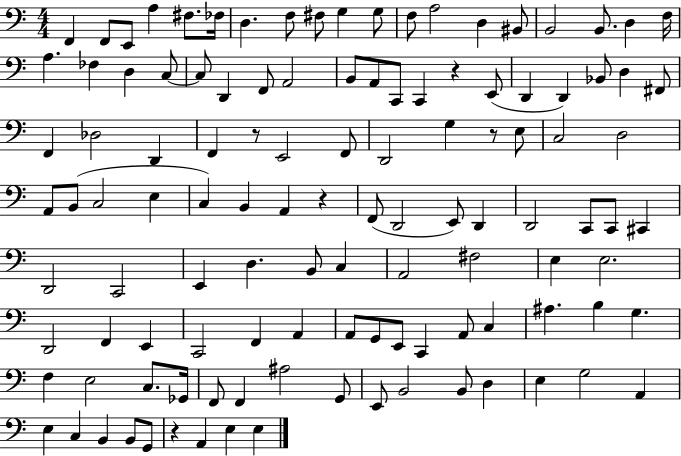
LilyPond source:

{
  \clef bass
  \numericTimeSignature
  \time 4/4
  \key c \major
  f,4 f,8 e,8 a4 fis8. fes16 | d4. f8 fis8 g4 g8 | f8 a2 d4 bis,8 | b,2 b,8. d4 f16 | \break a4. fes4 d4 c8~ | c8 d,4 f,8 a,2 | b,8 a,8 c,8 c,4 r4 e,8( | d,4 d,4) bes,8 d4 fis,8 | \break f,4 des2 d,4 | f,4 r8 e,2 f,8 | d,2 g4 r8 e8 | c2 d2 | \break a,8 b,8( c2 e4 | c4) b,4 a,4 r4 | f,8( d,2 e,8) d,4 | d,2 c,8 c,8 cis,4 | \break d,2 c,2 | e,4 d4. b,8 c4 | a,2 fis2 | e4 e2. | \break d,2 f,4 e,4 | c,2 f,4 a,4 | a,8 g,8 e,8 c,4 a,8 c4 | ais4. b4 g4. | \break f4 e2 c8. ges,16 | f,8 f,4 ais2 g,8 | e,8 b,2 b,8 d4 | e4 g2 a,4 | \break e4 c4 b,4 b,8 g,8 | r4 a,4 e4 e4 | \bar "|."
}